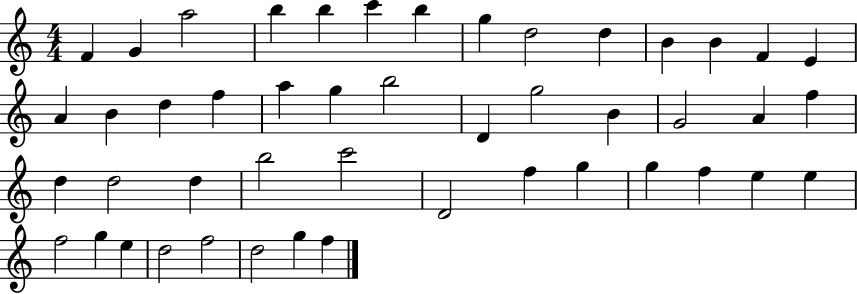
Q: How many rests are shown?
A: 0